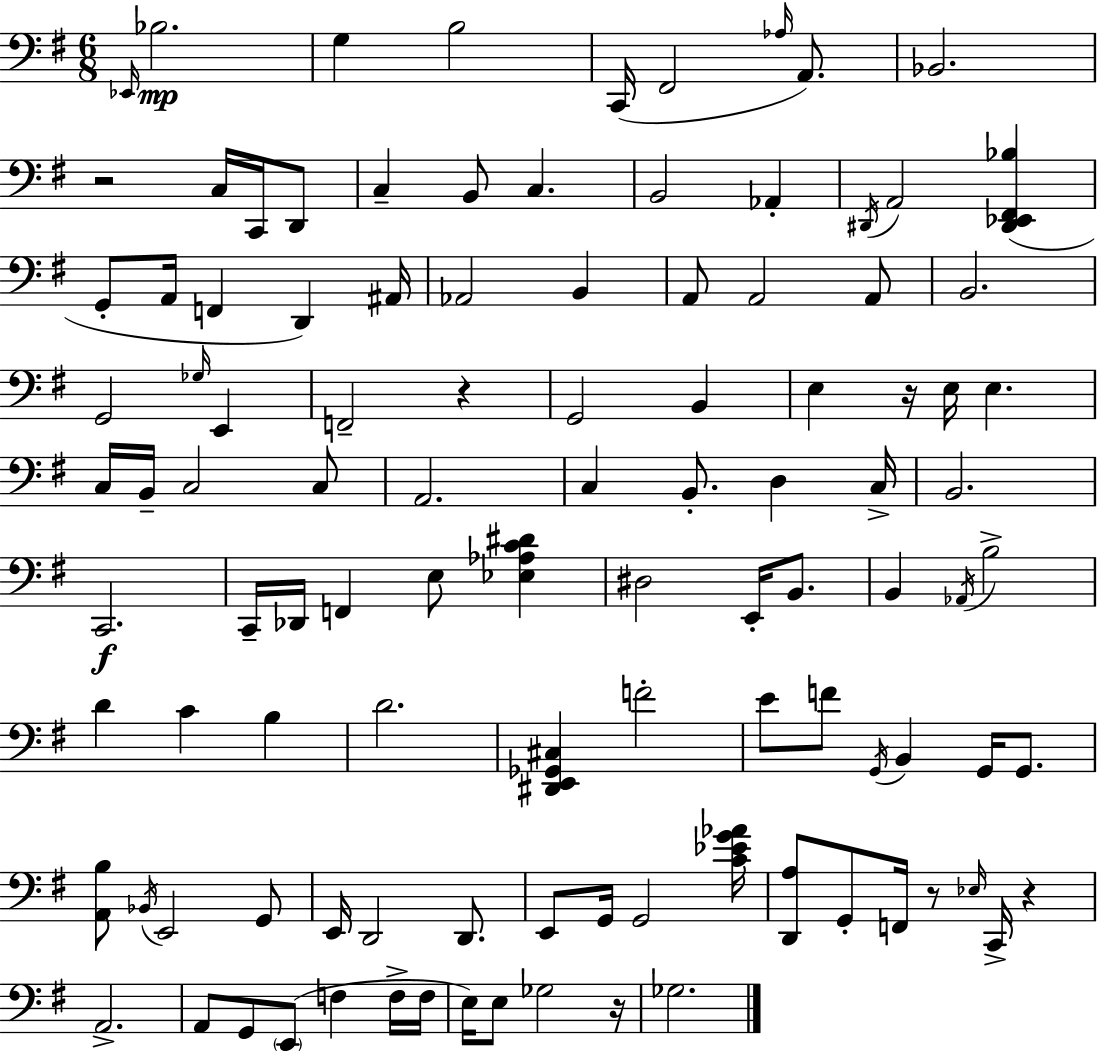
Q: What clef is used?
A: bass